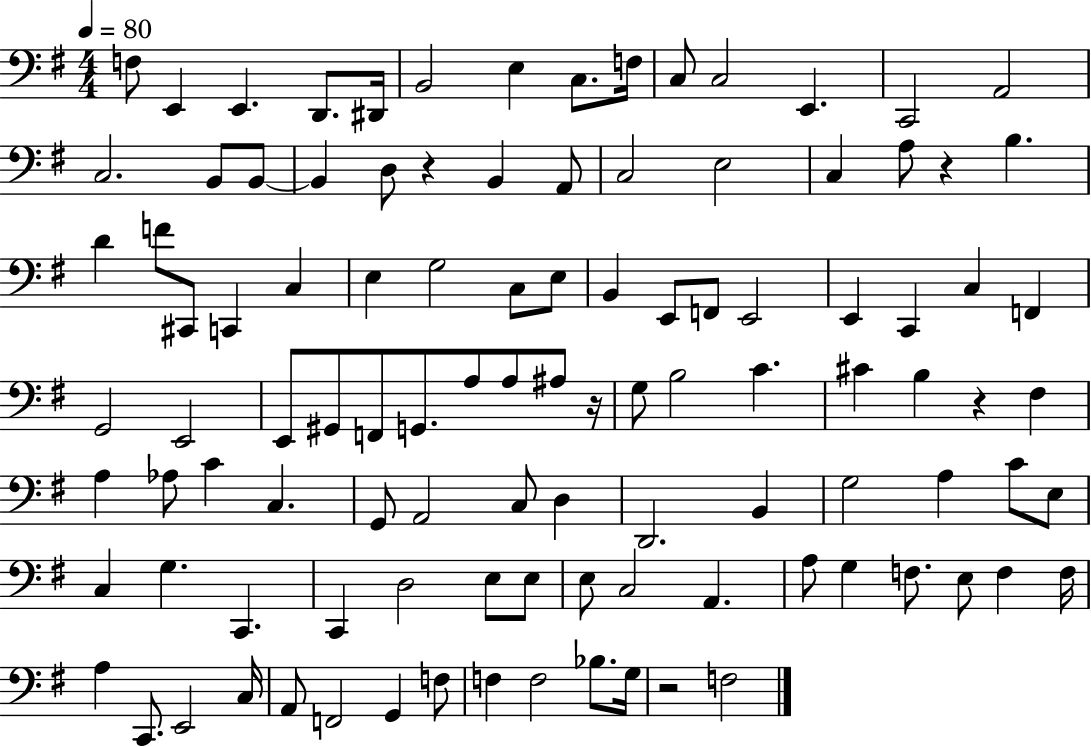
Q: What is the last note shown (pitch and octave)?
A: F3